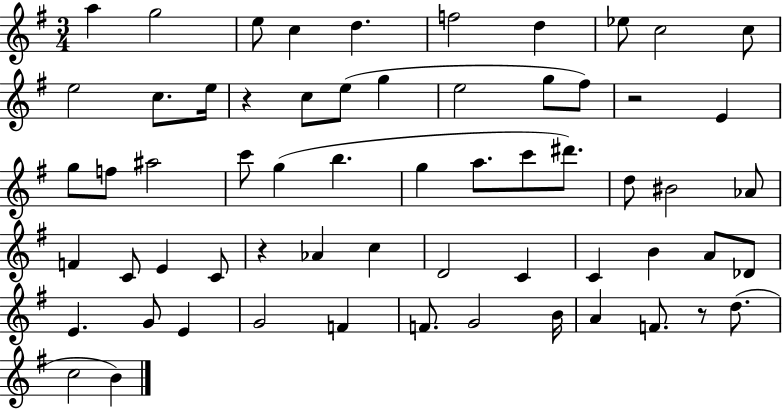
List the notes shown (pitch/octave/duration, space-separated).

A5/q G5/h E5/e C5/q D5/q. F5/h D5/q Eb5/e C5/h C5/e E5/h C5/e. E5/s R/q C5/e E5/e G5/q E5/h G5/e F#5/e R/h E4/q G5/e F5/e A#5/h C6/e G5/q B5/q. G5/q A5/e. C6/e D#6/e. D5/e B#4/h Ab4/e F4/q C4/e E4/q C4/e R/q Ab4/q C5/q D4/h C4/q C4/q B4/q A4/e Db4/e E4/q. G4/e E4/q G4/h F4/q F4/e. G4/h B4/s A4/q F4/e. R/e D5/e. C5/h B4/q